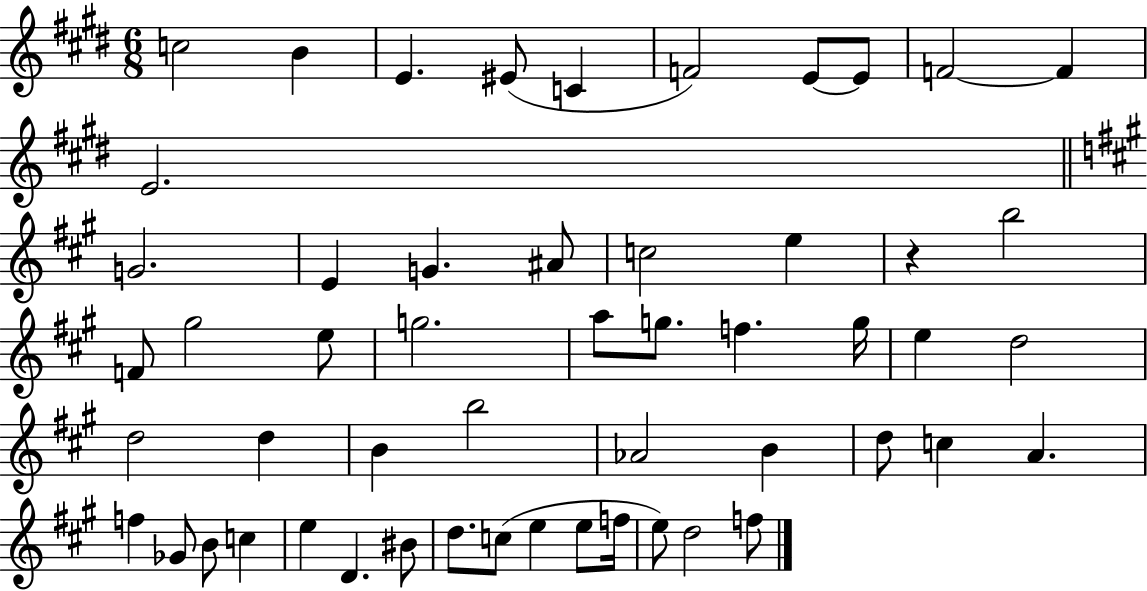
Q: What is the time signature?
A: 6/8